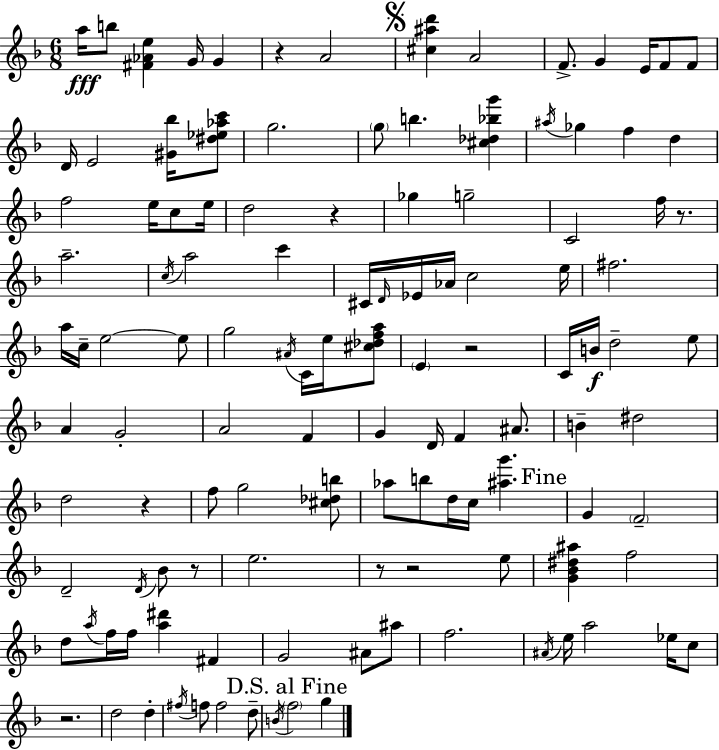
{
  \clef treble
  \numericTimeSignature
  \time 6/8
  \key f \major
  a''16\fff b''8 <fis' aes' e''>4 g'16 g'4 | r4 a'2 | \mark \markup { \musicglyph "scripts.segno" } <cis'' ais'' d'''>4 a'2 | f'8.-> g'4 e'16 f'8 f'8 | \break d'16 e'2 <gis' bes''>16 <dis'' ees'' aes'' c'''>8 | g''2. | \parenthesize g''8 b''4. <cis'' des'' bes'' g'''>4 | \acciaccatura { ais''16 } ges''4 f''4 d''4 | \break f''2 e''16 c''8 e''16 | d''2 r4 | ges''4 g''2-- | c'2 f''16 r8. | \break a''2.-- | \acciaccatura { c''16 } a''2 c'''4 | cis'16 \grace { d'16 } ees'16 aes'16 c''2 e''16 | fis''2. | \break a''16 c''16-- e''2~ e''8 | g''2 \acciaccatura { ais'16 } c'16 e''16 <cis'' des'' f'' a''>8 | \parenthesize e'4 r2 | c'16 b'16\f d''2-- e''8 | \break a'4 g'2-. | a'2 f'4 | g'4 d'16 f'4 ais'8. | b'4-- dis''2 | \break d''2 r4 | f''8 g''2 <cis'' des'' b''>8 | aes''8 b''8 d''16 c''16 <ais'' g'''>4. | \once \override Score.RehearsalMark.break-visibility = #begin-of-line-invisible \once \override Score.RehearsalMark.self-alignment-X = #RIGHT \mark "Fine" g'4 \parenthesize f'2-- | \break d'2-- \acciaccatura { d'16 } bes'8 r8 | e''2. | r8 r2 e''8 | <g' bes' dis'' ais''>4 f''2 | \break d''8 \acciaccatura { a''16 } f''16 f''16 <a'' dis'''>4 fis'4 | g'2 ais'8 ais''8 | f''2. | \acciaccatura { ais'16 } e''16 a''2 ees''16 c''8 | \break r2. | d''2 d''4-. | \acciaccatura { fis''16 } f''8 f''2 d''8-- | \acciaccatura { b'16 } \parenthesize f''2 g''4 | \break \once \override Score.RehearsalMark.break-visibility = #begin-of-line-invisible \once \override Score.RehearsalMark.self-alignment-X = #RIGHT \mark "D.S. al Fine" \bar "|."
}